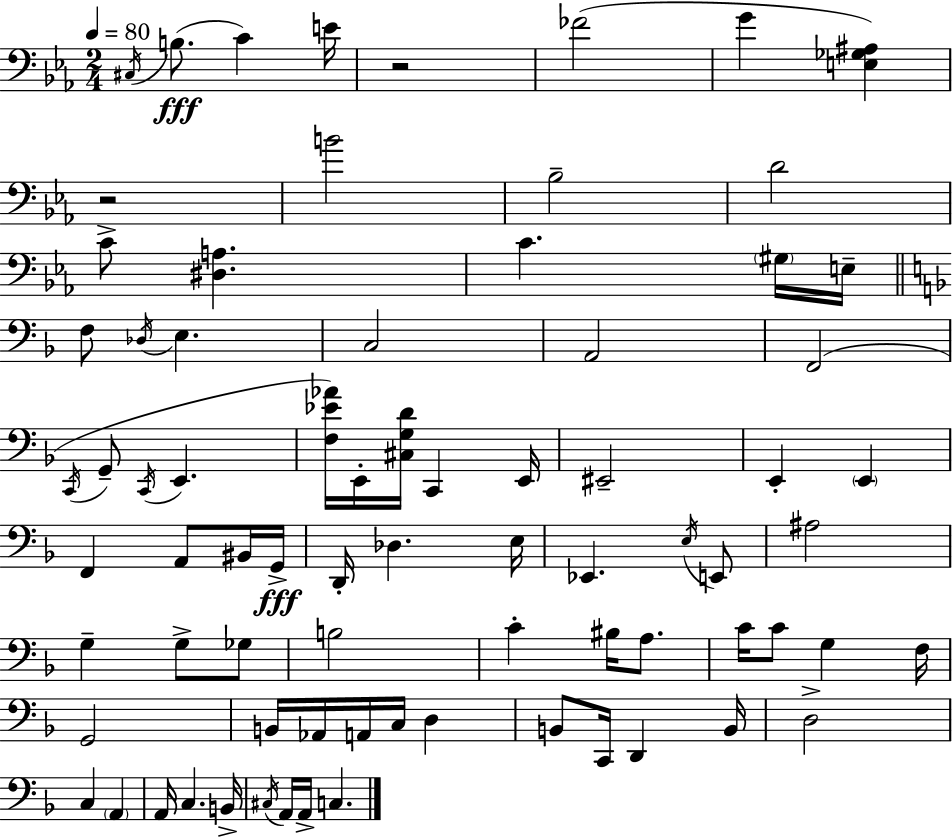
X:1
T:
M:2/4
L:1/8
Q:1/4=80
K:Eb clef=bass
{/^C,/2} (!fff!=B,3/2 =C2) =E/2 | z4 | (_F4 | G2 [=E,_G,^A,]2) |
z4 | =B4 | !tenuto!B,4 | D4 |
!accent!C [^D,=A,]3 | C3 ^G,/2 !tenuto!=E,/2 ||
K:F clef=bass
F, {/_D,/2} E,3 | C,4 | A,,4 | (F,,4 |
{/C,,/2} !tenuto!G,, {/C,,/2} E,,3 | [F,_E_A]/2) .=E,,/2 [^C,G,D]/2 =C,,2 =E,,/2 | !tenuto!^E,,4 | .E,,2 E,,2 |
F,,2 A,, ^B,,/2 !fff!!accent!G,,/2 | .D,,/2 _D,3 E,/2 | _E,,3 {/=E,/2} =E,, | ^A,4 |
!tenuto!G,2 !accent!G, _G, | =B,4 | .C2 ^B,/2 A,3/2 | C/2 C G,2 F,/2 |
G,,4 | =B,,/2 _A,,/2 =A,,/2 C,/2 D,2 | =B,, C,,/2 D,,2 =B,,/2 | !accent!D,4 |
C,2 A,,2 | A,,/2 C,3 !accent!=B,,/2 | {/^C,/2} A,,/2 !accent!A,,/2 =C,3 |]